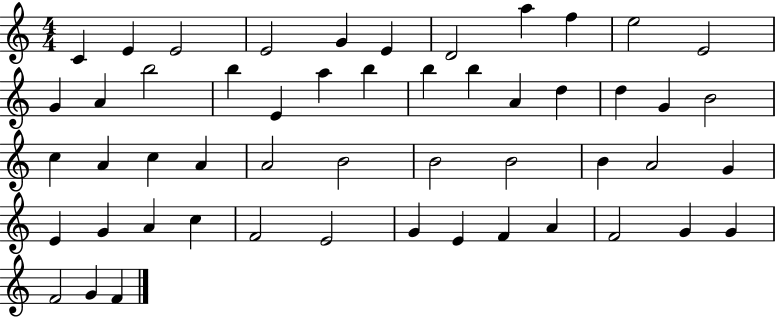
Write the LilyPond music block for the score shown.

{
  \clef treble
  \numericTimeSignature
  \time 4/4
  \key c \major
  c'4 e'4 e'2 | e'2 g'4 e'4 | d'2 a''4 f''4 | e''2 e'2 | \break g'4 a'4 b''2 | b''4 e'4 a''4 b''4 | b''4 b''4 a'4 d''4 | d''4 g'4 b'2 | \break c''4 a'4 c''4 a'4 | a'2 b'2 | b'2 b'2 | b'4 a'2 g'4 | \break e'4 g'4 a'4 c''4 | f'2 e'2 | g'4 e'4 f'4 a'4 | f'2 g'4 g'4 | \break f'2 g'4 f'4 | \bar "|."
}